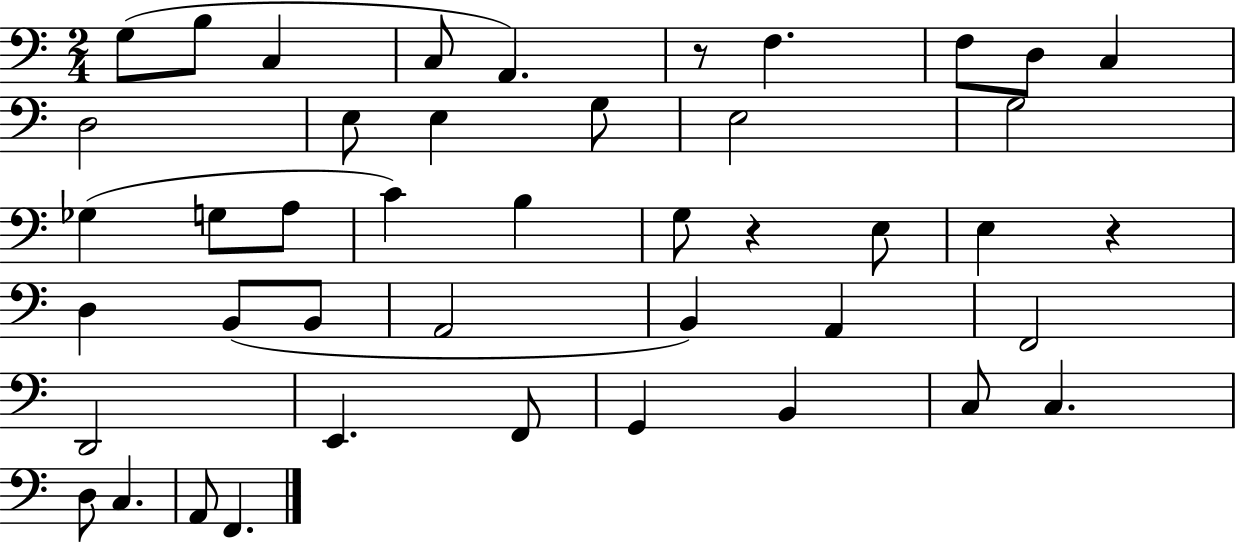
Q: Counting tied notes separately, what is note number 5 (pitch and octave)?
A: A2